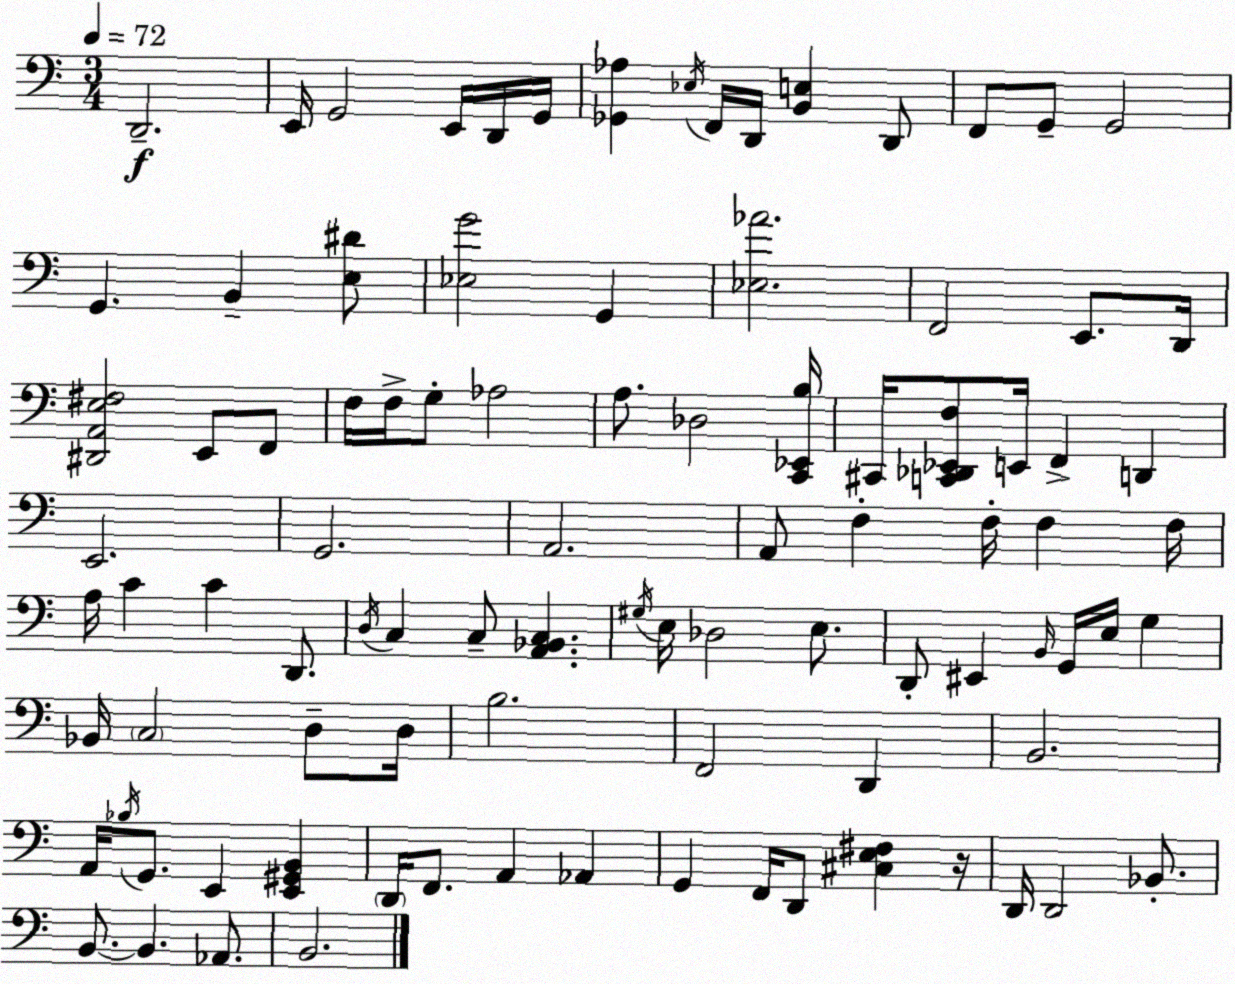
X:1
T:
M:3/4
L:1/8
Q:1/4=72
K:Am clef=bass
!f!!tenuto!D,,6 | E,,/2 G,,4 E,,/2 D,,/2 G,,/2 | [_G,,_A,]2 {/_E,/2} F,,/2 D,,/2 [B,,=E,]2 D,, | F,, !tenuto!G,, G,,4 |
G,,3 !tenuto!B,,2 [E,^D] | [_E,G]4 G,,2 | [_E,_A]6 | F,,4 E,,3/2 D,,/2 |
[^D,,A,,E,^F,]4 E,, =F,, | F,/2 !accent!F,/2 .G, _A,4 | A,3/2 _D,4 [C,,_E,,B,]/2 | ^C,,/2 [=C,,_D,,_E,,F,] =E,,/2 !accent!F,,2 =D,,2 |
E,,6 | G,,6 | A,,6 | A,, .F,2 .F,/2 F,2 F,/2 |
A,/2 C2 C2 D,,3/2 | {/D,/2} C,2 !tenuto!C, [A,,_B,,C,]3 | {/^G,/2} E,/2 _D,4 E,3/2 | .D,, ^E,,2 {B,,/2} G,,/2 =E,/2 G,2 |
_B,,/2 C,4 !tenuto!D, D,/2 | B,6 | F,,4 D,,2 | B,,6 |
A,,/2 {/_B,/2} G,,3/2 E,,2 [E,,^G,,=B,,]2 | D,,/2 F,,3/2 A,,2 _A,,2 | G,,2 F,,/2 D,, [^C,E,^F,]2 z/2 | D,,/2 D,,4 ._B,,3/2 |
B,,3/2- B,,3 _A,,3/2 | B,,6 |]